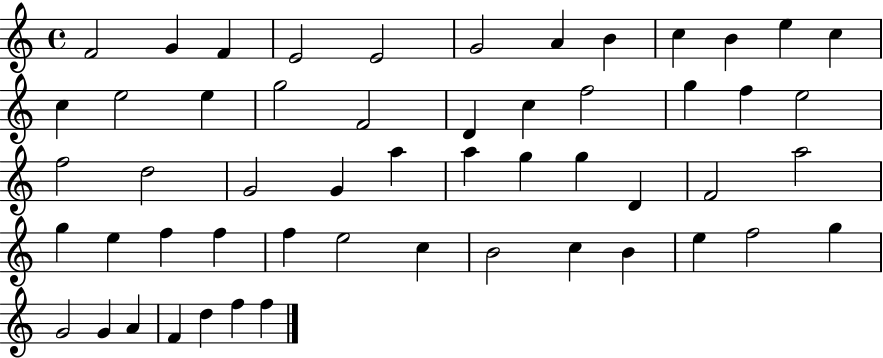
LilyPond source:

{
  \clef treble
  \time 4/4
  \defaultTimeSignature
  \key c \major
  f'2 g'4 f'4 | e'2 e'2 | g'2 a'4 b'4 | c''4 b'4 e''4 c''4 | \break c''4 e''2 e''4 | g''2 f'2 | d'4 c''4 f''2 | g''4 f''4 e''2 | \break f''2 d''2 | g'2 g'4 a''4 | a''4 g''4 g''4 d'4 | f'2 a''2 | \break g''4 e''4 f''4 f''4 | f''4 e''2 c''4 | b'2 c''4 b'4 | e''4 f''2 g''4 | \break g'2 g'4 a'4 | f'4 d''4 f''4 f''4 | \bar "|."
}